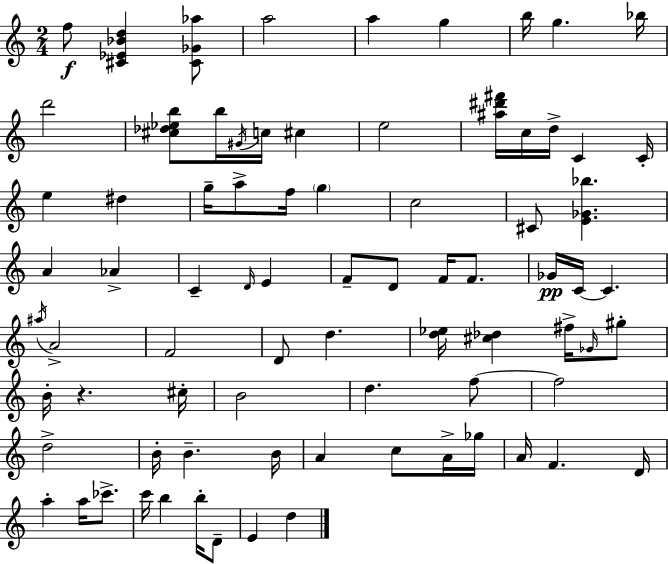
F5/e [C#4,Eb4,Bb4,D5]/q [C#4,Gb4,Ab5]/e A5/h A5/q G5/q B5/s G5/q. Bb5/s D6/h [C#5,Db5,Eb5,B5]/e B5/s {G#4/s} C5/s C#5/q E5/h [A#5,D#6,F#6]/s C5/s D5/s C4/q C4/s E5/q D#5/q G5/s A5/e F5/s G5/q C5/h C#4/e [E4,Gb4,Bb5]/q. A4/q Ab4/q C4/q {D4/s} E4/q F4/e D4/e F4/s F4/e. Gb4/s C4/s C4/q. {A#5/s} A4/h F4/h D4/e D5/q. [D5,Eb5]/s [C#5,Db5]/q F#5/s {Gb4/s} G#5/e B4/s R/q. C#5/s B4/h D5/q. F5/e F5/h D5/h B4/s B4/q. B4/s A4/q C5/e A4/s Gb5/s A4/s F4/q. D4/s A5/q A5/s Cb6/e. C6/s B5/q B5/s D4/e E4/q D5/q